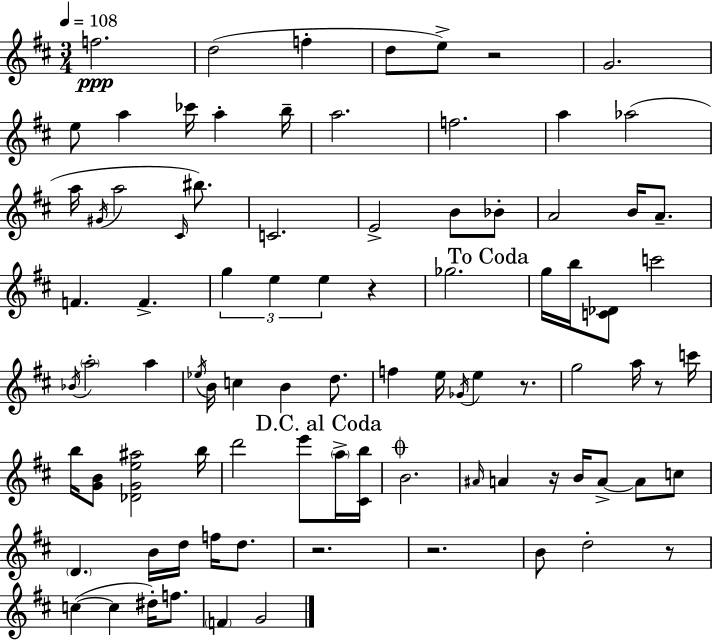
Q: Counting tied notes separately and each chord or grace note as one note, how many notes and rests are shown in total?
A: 88